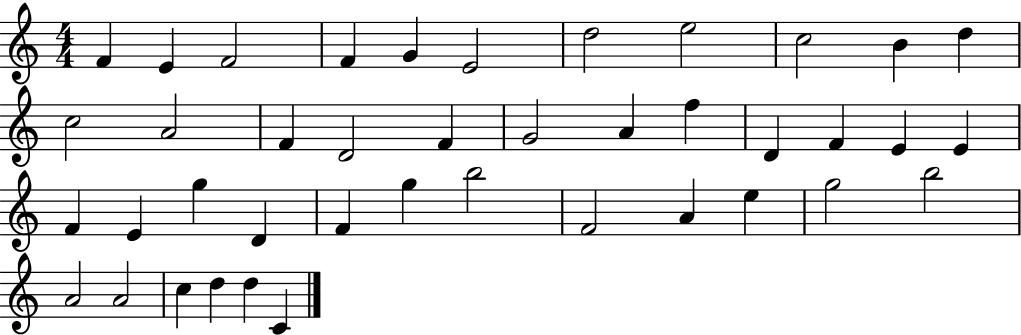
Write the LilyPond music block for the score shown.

{
  \clef treble
  \numericTimeSignature
  \time 4/4
  \key c \major
  f'4 e'4 f'2 | f'4 g'4 e'2 | d''2 e''2 | c''2 b'4 d''4 | \break c''2 a'2 | f'4 d'2 f'4 | g'2 a'4 f''4 | d'4 f'4 e'4 e'4 | \break f'4 e'4 g''4 d'4 | f'4 g''4 b''2 | f'2 a'4 e''4 | g''2 b''2 | \break a'2 a'2 | c''4 d''4 d''4 c'4 | \bar "|."
}